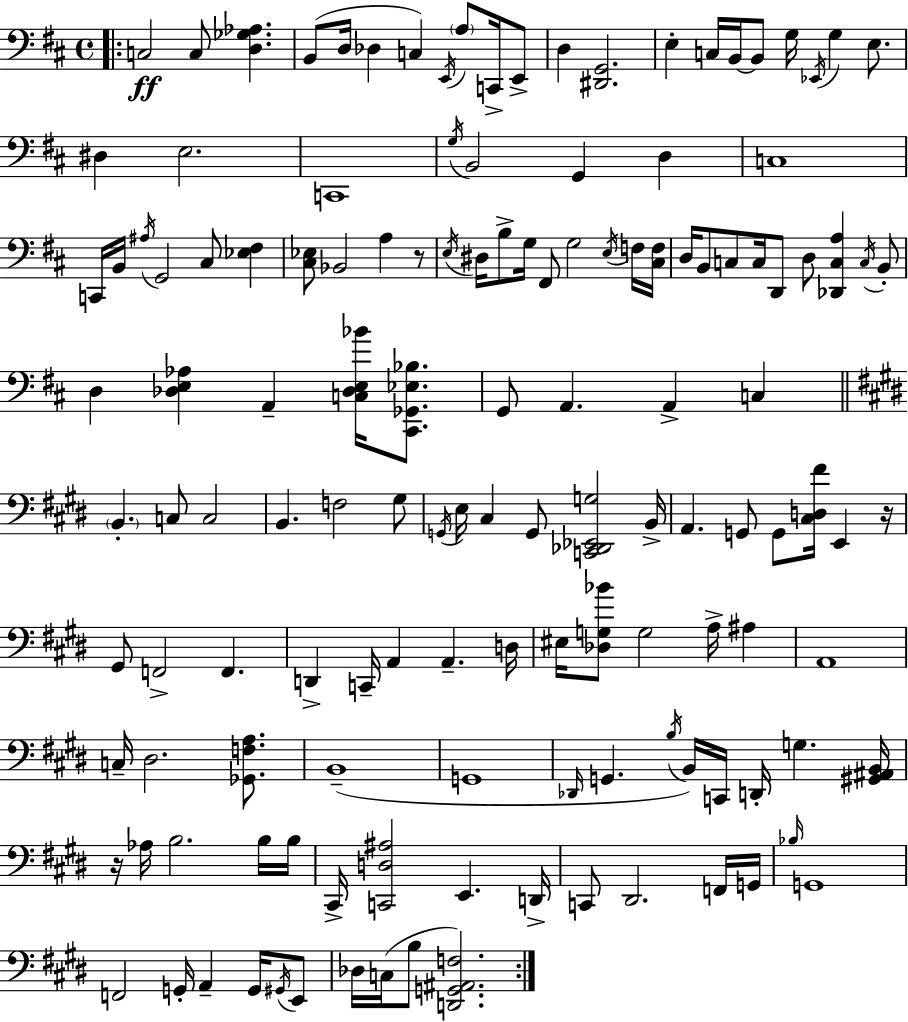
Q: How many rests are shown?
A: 3